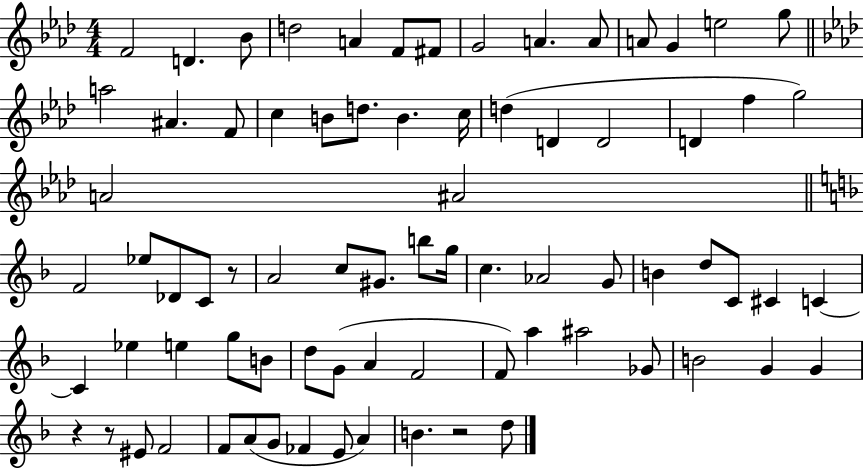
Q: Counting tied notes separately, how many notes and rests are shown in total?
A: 77